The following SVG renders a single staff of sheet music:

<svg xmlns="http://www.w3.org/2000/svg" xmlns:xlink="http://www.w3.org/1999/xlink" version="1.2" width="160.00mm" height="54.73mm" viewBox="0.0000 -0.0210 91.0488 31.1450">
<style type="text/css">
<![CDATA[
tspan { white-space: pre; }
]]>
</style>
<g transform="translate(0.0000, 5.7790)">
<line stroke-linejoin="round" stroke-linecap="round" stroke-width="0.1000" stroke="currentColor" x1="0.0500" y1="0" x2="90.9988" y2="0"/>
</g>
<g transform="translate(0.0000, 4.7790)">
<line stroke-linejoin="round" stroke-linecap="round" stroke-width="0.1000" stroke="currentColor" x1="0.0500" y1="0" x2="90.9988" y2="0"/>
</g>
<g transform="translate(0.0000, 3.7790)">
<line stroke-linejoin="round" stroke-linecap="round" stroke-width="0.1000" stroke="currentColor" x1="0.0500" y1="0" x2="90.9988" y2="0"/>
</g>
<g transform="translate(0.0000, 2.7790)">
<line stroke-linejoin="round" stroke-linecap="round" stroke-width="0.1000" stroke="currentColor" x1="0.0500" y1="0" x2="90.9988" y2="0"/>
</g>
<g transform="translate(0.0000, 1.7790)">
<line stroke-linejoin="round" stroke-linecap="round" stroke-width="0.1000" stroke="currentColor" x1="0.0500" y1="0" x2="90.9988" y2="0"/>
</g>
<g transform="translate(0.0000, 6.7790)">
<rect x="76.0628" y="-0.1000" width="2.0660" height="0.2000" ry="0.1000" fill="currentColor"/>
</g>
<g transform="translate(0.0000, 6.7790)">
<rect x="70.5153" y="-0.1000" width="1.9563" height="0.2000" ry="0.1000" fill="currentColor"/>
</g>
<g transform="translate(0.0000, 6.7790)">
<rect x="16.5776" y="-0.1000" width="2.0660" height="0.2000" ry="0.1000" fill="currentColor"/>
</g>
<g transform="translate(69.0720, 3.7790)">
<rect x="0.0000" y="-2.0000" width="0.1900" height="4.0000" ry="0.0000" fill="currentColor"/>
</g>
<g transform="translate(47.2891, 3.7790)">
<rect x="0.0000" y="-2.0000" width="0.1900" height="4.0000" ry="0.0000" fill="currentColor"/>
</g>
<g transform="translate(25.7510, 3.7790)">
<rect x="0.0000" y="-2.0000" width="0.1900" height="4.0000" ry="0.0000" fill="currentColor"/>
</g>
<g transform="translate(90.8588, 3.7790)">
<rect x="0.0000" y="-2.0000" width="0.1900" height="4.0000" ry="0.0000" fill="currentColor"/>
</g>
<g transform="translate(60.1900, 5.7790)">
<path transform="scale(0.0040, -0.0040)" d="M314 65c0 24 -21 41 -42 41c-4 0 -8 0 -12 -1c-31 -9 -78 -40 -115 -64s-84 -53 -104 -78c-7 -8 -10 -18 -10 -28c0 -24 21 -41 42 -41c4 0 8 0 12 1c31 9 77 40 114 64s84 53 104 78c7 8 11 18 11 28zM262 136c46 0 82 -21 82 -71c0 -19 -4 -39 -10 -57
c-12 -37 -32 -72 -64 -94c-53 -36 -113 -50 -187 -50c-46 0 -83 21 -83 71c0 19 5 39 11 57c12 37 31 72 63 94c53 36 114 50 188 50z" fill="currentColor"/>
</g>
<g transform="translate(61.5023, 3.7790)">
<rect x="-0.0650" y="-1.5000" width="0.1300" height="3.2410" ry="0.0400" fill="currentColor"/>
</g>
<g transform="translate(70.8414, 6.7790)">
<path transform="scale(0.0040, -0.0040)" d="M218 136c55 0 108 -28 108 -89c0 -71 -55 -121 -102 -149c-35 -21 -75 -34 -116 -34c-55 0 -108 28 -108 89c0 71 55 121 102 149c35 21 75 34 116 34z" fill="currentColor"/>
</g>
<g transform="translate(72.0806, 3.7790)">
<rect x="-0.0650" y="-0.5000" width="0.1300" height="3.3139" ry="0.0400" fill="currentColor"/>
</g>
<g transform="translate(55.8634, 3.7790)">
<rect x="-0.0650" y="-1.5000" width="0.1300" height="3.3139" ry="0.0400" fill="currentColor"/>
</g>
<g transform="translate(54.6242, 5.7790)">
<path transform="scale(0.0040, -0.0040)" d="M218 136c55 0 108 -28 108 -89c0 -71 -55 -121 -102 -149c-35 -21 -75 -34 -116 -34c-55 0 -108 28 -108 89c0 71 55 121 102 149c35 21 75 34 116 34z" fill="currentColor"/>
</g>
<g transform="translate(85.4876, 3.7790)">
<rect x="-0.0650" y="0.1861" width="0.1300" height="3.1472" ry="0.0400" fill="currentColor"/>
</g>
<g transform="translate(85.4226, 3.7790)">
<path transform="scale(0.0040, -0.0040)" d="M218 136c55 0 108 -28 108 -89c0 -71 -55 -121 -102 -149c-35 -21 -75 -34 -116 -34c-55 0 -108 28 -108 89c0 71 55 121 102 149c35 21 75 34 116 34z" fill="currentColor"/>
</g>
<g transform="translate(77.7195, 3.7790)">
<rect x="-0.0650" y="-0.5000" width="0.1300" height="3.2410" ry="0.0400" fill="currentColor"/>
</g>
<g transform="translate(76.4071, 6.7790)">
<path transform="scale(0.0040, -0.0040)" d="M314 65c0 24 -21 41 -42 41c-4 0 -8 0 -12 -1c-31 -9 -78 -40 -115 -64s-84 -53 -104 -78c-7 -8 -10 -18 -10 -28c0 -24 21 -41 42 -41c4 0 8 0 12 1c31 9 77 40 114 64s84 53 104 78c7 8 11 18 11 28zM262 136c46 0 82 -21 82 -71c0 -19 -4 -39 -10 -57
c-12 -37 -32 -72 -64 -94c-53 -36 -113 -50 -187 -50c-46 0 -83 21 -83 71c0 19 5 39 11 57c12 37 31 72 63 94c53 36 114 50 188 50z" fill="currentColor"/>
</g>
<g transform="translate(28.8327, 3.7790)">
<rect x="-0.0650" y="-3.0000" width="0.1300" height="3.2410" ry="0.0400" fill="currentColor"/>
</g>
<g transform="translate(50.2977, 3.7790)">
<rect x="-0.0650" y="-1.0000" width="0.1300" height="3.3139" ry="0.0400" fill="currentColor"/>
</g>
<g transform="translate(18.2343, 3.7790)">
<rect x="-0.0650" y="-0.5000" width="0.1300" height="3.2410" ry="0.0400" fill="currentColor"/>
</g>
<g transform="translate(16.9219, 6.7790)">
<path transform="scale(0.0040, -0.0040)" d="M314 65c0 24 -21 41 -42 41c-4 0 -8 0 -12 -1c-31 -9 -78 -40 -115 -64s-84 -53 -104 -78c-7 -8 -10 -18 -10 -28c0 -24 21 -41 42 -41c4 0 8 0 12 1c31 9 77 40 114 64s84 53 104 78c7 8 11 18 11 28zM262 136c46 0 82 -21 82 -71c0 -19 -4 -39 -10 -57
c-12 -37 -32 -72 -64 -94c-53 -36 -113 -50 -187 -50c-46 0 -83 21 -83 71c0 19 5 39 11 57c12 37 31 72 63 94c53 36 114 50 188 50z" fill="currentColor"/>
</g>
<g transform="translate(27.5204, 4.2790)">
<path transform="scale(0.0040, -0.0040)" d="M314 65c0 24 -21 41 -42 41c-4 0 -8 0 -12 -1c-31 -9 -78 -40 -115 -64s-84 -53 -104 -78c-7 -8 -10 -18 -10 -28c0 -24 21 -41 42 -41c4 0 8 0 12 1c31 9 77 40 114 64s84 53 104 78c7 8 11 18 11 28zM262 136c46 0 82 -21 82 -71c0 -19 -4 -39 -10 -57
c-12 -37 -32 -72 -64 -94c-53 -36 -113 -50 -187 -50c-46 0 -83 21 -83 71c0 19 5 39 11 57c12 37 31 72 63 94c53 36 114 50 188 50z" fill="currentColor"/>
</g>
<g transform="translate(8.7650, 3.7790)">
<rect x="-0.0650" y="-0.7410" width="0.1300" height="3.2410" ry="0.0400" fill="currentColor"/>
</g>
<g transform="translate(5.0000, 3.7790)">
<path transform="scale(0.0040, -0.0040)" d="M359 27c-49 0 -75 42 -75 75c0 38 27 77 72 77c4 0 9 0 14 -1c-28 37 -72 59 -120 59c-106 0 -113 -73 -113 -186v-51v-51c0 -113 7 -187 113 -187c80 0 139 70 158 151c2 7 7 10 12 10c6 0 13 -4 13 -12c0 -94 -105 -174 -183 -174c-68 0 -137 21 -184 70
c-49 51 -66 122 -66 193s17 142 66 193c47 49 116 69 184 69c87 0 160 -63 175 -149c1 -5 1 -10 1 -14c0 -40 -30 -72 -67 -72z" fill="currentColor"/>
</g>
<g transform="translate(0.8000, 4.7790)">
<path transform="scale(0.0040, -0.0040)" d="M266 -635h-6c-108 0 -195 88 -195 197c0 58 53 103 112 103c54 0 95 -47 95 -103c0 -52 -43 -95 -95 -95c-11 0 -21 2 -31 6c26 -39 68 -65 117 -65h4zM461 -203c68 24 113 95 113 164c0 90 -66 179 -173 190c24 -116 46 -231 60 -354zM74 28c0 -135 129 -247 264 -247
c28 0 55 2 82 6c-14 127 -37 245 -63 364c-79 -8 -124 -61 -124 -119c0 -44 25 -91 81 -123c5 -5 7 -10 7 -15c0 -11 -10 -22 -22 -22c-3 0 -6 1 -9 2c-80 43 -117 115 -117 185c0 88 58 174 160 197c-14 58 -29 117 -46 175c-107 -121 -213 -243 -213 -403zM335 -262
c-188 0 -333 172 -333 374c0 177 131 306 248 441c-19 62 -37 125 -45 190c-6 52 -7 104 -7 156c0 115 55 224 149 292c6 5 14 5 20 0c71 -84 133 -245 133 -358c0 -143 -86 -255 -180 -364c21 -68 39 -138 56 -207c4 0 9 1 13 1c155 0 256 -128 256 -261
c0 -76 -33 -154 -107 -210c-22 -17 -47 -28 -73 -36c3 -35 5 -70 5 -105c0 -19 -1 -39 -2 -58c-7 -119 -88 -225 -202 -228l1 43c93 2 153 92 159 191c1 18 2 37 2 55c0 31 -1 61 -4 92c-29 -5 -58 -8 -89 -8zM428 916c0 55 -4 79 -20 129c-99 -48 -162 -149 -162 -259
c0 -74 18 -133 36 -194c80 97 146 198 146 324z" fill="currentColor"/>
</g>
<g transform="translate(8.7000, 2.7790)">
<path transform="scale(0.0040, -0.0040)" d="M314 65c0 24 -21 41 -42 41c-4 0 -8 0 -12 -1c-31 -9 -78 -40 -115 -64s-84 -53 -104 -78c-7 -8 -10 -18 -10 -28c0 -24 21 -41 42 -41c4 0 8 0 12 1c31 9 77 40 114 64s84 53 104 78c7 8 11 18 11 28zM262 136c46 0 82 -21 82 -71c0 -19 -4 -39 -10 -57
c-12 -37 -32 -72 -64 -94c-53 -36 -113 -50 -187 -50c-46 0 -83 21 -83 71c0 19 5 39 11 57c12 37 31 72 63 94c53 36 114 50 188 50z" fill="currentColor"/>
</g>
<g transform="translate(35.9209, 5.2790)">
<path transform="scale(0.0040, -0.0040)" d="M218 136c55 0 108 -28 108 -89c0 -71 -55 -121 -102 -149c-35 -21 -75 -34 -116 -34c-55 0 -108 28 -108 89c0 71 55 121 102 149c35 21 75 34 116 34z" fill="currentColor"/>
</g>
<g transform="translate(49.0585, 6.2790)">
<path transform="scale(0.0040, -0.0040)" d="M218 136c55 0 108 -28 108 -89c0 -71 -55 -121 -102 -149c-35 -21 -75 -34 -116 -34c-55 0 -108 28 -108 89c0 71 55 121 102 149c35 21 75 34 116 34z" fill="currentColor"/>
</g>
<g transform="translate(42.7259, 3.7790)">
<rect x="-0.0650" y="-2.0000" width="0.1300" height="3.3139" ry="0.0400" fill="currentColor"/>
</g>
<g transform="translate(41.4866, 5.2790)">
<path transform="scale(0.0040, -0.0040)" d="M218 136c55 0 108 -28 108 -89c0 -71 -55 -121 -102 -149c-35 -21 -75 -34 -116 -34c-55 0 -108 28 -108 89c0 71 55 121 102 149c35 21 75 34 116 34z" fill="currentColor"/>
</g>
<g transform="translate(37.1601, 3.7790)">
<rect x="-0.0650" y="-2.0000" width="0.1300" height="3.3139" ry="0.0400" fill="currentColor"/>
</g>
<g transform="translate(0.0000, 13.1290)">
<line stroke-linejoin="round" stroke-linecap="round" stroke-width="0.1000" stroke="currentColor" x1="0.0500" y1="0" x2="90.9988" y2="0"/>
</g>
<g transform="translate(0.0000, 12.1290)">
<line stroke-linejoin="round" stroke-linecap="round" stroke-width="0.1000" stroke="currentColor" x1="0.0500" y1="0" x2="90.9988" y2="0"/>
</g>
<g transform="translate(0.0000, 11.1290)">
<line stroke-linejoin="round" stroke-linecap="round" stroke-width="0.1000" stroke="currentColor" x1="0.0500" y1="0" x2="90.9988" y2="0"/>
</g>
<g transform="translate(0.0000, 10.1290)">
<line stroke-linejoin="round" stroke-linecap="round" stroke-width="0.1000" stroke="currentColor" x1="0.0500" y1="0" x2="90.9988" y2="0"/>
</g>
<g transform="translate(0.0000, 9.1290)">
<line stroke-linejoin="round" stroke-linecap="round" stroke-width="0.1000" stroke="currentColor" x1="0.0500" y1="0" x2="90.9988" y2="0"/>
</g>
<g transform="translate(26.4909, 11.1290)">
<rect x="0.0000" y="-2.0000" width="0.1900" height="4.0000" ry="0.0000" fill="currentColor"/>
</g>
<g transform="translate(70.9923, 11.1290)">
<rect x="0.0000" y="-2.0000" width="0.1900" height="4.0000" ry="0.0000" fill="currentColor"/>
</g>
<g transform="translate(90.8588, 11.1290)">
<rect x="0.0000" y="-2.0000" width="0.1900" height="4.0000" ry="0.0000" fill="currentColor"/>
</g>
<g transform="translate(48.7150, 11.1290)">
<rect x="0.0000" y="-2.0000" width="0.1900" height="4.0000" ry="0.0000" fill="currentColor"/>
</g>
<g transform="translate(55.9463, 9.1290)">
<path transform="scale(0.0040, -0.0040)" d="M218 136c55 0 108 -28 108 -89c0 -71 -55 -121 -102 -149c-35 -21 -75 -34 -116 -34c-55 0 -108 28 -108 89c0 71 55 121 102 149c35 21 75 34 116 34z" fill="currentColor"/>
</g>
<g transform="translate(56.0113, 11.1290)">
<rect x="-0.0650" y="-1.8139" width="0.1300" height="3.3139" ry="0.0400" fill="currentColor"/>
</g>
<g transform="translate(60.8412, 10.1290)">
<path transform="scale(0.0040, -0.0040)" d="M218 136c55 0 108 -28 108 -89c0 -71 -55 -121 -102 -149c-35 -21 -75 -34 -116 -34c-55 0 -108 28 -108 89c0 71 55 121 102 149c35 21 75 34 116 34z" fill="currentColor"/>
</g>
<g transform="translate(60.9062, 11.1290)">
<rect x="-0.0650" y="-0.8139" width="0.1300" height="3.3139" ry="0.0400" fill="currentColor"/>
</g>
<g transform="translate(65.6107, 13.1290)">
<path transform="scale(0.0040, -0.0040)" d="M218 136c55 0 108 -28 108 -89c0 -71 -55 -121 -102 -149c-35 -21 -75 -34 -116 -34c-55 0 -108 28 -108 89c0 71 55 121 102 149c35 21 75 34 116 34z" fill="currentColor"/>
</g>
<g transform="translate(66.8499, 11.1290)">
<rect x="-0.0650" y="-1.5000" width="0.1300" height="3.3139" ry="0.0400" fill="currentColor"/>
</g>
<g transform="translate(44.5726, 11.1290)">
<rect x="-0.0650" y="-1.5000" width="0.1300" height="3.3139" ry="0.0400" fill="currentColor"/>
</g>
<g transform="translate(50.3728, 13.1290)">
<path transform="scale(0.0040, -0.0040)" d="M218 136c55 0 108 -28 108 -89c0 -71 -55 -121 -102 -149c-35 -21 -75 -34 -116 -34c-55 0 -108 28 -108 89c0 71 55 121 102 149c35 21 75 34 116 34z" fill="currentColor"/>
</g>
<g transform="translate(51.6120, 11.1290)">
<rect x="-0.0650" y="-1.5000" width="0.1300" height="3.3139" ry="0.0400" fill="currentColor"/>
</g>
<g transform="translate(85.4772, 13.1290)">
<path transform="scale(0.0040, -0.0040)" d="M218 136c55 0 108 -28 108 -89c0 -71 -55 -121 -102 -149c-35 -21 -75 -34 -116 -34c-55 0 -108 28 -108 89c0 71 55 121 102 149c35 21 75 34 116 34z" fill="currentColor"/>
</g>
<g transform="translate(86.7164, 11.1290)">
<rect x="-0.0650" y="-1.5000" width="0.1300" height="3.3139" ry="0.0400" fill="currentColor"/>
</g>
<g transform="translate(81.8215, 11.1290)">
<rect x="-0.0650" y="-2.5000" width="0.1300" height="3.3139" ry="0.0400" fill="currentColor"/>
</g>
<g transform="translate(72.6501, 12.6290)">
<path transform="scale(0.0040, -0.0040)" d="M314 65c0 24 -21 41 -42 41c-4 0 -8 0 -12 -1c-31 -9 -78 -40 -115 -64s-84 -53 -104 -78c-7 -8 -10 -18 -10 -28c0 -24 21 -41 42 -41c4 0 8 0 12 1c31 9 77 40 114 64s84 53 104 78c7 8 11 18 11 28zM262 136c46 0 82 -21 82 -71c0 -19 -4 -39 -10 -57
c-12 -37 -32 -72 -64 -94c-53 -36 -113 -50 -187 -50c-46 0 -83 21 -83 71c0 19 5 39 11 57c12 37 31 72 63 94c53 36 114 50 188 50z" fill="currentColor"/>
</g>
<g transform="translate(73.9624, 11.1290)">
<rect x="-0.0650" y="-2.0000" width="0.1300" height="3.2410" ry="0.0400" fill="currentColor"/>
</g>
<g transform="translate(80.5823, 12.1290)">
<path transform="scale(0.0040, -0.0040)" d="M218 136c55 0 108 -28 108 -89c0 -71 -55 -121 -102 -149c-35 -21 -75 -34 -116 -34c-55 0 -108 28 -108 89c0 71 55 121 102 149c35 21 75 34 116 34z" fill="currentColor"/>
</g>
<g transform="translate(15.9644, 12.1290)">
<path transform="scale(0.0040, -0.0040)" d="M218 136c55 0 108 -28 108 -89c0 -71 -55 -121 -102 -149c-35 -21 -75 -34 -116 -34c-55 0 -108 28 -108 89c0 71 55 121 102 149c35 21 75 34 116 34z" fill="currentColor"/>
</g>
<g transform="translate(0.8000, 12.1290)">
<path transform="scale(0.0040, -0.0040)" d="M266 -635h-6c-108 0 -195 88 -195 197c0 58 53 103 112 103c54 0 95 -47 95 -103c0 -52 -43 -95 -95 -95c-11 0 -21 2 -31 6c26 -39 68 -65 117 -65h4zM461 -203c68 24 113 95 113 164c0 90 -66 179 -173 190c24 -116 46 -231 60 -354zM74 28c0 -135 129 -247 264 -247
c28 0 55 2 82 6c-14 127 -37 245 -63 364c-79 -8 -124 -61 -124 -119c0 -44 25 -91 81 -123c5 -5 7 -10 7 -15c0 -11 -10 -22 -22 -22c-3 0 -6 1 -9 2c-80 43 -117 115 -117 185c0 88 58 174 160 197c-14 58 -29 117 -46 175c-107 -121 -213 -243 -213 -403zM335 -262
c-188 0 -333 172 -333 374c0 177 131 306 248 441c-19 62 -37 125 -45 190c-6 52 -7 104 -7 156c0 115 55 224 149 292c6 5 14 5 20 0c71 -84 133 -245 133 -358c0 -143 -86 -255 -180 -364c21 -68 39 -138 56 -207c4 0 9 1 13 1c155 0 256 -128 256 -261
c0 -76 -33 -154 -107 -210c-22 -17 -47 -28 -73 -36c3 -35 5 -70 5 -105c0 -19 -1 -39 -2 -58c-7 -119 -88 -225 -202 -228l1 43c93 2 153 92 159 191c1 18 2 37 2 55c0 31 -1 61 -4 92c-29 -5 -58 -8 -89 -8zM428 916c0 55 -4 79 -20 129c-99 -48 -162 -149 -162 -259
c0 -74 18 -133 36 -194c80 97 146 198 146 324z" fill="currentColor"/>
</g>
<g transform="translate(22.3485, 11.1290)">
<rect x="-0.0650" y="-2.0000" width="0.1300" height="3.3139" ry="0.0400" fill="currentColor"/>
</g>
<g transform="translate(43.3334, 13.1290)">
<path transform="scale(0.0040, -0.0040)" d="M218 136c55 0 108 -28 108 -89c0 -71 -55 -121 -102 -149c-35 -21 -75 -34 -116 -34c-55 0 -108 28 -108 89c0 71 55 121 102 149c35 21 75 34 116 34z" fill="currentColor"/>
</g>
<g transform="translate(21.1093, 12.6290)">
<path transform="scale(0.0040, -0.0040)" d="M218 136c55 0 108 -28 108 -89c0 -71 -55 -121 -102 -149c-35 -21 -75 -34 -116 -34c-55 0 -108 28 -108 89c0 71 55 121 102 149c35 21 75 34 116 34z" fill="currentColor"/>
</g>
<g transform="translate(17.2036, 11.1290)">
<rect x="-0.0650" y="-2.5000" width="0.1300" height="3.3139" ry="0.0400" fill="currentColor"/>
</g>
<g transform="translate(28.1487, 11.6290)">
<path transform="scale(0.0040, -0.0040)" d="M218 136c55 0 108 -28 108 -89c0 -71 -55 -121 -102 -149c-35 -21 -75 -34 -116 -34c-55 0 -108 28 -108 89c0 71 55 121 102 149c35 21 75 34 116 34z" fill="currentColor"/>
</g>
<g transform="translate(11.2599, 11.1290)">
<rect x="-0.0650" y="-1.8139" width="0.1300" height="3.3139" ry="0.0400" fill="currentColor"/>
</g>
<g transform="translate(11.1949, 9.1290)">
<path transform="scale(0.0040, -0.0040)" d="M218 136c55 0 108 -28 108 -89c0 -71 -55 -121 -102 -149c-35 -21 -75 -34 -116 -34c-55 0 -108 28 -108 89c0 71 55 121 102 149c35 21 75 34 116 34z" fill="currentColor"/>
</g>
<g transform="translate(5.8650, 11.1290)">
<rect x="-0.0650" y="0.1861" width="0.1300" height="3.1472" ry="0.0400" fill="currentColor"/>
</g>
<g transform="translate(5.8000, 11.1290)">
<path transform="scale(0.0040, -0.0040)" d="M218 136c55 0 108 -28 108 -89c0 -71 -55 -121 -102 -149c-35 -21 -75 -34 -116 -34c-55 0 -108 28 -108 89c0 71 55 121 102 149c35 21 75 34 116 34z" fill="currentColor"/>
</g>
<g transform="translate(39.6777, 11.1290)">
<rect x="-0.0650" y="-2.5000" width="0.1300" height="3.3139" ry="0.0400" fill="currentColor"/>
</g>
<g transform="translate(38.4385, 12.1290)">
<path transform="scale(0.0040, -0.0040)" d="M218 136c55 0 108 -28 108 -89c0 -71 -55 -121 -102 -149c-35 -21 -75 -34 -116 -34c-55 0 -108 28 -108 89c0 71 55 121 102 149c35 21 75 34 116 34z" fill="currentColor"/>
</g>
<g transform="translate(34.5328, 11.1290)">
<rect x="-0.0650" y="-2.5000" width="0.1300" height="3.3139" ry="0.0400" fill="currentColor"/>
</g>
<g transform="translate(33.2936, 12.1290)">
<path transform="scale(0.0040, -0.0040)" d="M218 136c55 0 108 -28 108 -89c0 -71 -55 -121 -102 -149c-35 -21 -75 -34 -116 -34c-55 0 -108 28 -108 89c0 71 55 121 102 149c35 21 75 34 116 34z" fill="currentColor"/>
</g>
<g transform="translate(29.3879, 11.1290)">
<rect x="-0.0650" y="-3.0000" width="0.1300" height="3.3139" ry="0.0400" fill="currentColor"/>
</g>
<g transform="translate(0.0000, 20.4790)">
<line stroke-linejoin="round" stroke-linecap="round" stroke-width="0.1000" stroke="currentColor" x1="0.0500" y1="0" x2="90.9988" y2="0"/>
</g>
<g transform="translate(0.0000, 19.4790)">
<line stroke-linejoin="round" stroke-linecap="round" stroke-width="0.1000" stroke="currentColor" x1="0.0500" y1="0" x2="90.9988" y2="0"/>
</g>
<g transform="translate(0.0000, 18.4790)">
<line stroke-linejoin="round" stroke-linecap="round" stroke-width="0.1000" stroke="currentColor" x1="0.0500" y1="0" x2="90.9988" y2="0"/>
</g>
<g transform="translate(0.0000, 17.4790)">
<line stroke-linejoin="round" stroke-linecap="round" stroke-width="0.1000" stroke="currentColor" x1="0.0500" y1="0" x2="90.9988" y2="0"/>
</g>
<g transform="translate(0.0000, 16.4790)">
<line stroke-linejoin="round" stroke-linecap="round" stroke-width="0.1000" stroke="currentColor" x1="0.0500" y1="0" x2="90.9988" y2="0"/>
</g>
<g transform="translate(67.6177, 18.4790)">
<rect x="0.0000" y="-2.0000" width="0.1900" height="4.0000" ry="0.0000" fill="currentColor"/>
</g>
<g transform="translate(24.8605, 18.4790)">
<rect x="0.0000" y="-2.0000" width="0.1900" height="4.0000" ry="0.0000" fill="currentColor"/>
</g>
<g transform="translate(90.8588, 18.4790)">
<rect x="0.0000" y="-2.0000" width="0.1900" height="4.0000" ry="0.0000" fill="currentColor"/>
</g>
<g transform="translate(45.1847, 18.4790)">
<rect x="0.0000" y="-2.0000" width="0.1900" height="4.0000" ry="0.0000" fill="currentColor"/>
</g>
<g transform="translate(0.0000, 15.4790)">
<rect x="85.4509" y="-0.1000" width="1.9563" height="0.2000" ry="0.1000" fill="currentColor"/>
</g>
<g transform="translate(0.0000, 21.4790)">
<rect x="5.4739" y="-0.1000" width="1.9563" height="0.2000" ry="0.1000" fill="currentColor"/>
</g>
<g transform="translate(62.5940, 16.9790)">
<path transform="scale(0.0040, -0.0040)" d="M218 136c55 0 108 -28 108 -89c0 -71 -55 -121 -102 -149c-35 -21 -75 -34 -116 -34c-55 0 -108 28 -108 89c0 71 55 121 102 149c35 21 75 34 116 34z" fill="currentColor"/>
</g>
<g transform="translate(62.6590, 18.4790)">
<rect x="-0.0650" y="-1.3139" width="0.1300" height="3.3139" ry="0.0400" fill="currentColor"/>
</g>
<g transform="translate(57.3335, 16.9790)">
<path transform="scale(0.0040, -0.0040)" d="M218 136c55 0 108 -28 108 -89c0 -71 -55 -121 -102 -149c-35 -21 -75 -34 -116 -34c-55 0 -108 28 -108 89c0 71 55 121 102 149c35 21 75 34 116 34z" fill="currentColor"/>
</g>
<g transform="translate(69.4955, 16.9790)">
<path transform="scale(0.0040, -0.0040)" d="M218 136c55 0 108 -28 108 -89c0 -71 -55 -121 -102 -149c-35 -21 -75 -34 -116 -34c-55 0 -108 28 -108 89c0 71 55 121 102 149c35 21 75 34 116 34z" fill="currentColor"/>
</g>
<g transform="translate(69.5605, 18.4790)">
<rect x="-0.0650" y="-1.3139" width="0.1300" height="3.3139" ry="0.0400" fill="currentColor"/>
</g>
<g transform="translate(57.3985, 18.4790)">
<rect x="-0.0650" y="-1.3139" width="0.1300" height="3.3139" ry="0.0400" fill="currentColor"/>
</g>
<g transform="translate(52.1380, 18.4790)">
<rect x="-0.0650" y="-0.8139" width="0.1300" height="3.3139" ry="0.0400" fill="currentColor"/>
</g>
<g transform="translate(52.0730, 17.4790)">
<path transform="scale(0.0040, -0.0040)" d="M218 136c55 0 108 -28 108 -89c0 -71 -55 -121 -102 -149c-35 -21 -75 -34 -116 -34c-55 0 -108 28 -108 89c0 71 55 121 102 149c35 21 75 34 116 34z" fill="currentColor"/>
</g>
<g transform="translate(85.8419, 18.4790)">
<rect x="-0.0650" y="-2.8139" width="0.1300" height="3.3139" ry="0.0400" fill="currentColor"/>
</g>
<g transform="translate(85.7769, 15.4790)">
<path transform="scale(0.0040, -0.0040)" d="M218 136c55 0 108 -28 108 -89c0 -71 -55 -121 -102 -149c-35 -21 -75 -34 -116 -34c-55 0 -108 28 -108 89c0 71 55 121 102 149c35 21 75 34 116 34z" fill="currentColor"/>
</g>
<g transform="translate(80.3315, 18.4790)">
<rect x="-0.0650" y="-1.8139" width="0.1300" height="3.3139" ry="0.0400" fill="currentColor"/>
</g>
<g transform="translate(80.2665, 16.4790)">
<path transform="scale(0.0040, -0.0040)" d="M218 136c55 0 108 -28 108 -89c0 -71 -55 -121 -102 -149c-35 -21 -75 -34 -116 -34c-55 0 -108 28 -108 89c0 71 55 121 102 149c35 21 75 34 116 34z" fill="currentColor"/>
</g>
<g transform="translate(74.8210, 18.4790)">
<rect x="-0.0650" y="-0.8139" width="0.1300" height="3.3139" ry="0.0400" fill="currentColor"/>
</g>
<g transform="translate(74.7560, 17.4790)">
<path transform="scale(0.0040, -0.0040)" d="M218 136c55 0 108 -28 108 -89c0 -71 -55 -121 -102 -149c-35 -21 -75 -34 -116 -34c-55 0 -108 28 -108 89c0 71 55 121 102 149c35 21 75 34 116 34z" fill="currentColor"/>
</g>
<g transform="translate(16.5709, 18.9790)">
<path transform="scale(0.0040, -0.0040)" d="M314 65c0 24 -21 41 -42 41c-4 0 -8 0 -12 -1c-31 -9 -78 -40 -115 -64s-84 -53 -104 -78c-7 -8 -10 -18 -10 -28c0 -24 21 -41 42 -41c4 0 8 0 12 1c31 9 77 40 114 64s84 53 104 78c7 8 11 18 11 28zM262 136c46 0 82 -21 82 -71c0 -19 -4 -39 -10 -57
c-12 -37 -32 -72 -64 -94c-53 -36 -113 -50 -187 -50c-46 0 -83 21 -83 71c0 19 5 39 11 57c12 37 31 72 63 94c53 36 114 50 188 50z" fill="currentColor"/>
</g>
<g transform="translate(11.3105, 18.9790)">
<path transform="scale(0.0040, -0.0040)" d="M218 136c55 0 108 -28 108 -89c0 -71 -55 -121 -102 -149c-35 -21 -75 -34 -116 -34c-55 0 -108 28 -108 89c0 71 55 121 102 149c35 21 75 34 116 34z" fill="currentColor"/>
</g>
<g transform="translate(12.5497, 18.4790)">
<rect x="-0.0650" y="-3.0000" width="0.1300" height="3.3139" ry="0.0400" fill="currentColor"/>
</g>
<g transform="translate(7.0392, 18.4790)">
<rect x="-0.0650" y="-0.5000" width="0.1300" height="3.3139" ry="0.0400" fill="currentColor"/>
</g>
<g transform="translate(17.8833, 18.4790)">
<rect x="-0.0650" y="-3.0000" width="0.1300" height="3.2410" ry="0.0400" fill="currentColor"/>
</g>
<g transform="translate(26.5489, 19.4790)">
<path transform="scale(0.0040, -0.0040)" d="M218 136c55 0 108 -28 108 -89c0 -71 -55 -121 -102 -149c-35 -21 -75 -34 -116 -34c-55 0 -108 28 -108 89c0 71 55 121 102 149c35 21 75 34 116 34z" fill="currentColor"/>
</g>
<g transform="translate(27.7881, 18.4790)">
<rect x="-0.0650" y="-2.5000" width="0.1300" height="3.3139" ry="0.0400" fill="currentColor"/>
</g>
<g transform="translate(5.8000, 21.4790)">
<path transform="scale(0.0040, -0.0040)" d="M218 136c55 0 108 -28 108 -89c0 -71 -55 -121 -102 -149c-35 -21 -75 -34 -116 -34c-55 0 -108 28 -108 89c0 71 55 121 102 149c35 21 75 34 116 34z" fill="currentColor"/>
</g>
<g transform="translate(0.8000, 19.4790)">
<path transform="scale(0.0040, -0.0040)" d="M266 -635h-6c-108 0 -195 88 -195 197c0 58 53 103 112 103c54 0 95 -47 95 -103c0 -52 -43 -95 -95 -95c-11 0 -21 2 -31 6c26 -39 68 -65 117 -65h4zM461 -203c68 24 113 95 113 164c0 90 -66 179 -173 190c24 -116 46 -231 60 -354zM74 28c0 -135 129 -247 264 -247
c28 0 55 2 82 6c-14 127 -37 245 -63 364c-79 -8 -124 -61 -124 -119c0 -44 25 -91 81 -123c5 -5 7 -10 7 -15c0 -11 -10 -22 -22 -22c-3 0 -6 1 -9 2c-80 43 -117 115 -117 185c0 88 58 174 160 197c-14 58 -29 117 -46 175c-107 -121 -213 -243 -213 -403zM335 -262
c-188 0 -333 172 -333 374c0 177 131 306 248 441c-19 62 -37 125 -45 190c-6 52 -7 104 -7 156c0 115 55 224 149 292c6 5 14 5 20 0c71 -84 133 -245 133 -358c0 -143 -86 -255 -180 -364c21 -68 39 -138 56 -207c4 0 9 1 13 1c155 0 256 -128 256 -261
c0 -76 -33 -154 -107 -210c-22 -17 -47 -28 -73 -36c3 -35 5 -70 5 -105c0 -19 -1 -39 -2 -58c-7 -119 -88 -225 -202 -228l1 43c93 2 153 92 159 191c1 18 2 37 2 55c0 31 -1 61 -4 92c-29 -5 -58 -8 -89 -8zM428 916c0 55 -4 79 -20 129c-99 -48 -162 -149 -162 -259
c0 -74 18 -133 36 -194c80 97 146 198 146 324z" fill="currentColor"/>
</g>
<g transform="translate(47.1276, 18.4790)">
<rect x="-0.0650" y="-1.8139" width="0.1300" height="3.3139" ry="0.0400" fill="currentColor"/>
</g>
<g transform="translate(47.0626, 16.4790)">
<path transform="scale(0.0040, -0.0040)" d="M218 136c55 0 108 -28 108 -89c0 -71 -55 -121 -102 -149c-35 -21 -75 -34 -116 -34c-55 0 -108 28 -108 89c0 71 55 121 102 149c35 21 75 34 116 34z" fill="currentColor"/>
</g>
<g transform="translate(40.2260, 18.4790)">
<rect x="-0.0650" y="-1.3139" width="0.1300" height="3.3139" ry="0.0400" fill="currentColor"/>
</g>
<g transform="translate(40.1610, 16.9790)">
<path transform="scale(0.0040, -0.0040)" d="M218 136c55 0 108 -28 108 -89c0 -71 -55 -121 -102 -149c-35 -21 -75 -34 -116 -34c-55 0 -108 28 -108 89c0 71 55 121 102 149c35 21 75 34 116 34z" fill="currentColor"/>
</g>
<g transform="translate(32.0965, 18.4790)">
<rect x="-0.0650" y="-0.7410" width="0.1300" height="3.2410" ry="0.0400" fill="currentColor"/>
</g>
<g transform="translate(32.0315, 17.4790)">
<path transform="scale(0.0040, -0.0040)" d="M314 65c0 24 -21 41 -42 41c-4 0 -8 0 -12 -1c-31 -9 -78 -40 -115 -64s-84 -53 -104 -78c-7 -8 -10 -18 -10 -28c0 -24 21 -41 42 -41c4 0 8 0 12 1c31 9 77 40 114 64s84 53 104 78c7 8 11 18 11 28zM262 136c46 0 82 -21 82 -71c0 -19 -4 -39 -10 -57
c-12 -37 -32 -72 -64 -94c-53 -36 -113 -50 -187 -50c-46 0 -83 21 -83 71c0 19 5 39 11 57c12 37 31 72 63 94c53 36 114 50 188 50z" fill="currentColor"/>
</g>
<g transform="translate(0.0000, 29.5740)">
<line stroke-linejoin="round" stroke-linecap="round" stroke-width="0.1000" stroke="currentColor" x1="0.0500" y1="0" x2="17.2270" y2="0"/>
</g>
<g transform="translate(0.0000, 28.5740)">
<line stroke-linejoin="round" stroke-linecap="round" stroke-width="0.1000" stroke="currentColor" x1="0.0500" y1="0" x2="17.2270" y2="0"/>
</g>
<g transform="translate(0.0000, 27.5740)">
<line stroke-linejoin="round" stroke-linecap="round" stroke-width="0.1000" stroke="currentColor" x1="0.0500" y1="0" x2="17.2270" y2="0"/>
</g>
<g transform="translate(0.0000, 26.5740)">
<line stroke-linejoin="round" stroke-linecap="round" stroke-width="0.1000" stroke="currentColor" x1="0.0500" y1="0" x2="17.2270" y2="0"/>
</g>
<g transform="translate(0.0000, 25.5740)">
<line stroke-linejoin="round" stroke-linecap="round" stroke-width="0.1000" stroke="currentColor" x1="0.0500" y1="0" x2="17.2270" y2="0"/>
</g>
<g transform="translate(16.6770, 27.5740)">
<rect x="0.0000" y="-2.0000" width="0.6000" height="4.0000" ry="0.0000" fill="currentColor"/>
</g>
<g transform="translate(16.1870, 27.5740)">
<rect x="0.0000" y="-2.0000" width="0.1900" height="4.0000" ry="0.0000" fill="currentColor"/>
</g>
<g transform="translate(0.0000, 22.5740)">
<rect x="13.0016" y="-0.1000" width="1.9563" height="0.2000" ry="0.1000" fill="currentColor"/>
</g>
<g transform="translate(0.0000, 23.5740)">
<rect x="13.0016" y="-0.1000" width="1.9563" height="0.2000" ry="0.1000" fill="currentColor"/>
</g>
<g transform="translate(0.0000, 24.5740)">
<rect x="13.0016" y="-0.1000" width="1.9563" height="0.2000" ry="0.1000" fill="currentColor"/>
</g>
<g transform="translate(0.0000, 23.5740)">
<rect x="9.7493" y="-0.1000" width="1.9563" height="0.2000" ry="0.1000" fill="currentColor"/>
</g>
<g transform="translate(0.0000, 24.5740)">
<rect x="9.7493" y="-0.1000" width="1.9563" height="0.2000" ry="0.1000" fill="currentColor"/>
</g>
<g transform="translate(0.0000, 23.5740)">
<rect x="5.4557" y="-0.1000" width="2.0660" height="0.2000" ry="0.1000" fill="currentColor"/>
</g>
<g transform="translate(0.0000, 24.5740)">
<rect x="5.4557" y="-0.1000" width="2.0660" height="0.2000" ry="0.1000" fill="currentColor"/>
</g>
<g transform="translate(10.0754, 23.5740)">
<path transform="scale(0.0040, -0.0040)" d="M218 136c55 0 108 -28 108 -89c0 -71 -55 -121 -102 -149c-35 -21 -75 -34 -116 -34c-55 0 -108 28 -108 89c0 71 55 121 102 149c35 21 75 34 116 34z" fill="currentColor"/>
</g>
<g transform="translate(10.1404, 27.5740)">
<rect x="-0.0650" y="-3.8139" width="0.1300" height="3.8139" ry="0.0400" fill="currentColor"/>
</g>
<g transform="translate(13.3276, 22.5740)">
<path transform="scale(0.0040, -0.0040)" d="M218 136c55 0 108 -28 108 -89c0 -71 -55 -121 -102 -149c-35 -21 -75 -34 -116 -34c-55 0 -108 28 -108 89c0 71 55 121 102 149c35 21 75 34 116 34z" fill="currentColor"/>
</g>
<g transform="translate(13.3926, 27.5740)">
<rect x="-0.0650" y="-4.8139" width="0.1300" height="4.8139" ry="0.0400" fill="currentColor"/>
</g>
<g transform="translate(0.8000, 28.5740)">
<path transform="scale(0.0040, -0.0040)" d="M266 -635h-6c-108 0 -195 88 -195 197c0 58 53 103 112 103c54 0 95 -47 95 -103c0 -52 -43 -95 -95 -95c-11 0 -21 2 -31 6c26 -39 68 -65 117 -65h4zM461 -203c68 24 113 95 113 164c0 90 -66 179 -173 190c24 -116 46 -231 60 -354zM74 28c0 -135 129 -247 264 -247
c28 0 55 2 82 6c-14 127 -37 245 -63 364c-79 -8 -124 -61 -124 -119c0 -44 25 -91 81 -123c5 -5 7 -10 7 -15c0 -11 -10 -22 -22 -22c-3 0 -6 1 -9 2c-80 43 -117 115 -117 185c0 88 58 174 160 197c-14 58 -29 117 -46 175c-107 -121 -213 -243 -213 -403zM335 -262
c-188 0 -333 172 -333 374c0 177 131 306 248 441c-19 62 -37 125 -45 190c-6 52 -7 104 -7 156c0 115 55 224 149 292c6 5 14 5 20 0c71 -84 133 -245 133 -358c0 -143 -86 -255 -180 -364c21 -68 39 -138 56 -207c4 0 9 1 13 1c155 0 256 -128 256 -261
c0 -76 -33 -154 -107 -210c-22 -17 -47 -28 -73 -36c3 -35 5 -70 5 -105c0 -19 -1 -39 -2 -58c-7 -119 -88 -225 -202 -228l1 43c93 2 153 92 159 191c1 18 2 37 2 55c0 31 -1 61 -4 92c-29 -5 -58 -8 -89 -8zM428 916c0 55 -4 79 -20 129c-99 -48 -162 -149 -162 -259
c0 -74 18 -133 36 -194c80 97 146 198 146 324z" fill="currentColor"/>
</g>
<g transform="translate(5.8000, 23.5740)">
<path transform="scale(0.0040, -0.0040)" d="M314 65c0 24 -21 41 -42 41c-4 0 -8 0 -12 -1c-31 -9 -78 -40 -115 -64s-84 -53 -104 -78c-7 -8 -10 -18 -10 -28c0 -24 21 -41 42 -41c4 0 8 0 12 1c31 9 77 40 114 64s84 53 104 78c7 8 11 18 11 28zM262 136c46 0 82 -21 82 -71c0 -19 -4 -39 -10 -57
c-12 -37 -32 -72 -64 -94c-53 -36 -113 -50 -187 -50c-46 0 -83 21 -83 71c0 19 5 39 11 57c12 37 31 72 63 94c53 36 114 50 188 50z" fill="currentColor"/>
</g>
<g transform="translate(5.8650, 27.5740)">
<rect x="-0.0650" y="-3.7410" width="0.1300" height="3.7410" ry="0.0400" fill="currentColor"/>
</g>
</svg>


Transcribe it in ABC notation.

X:1
T:
M:C
L:1/8
K:C
d4 C4 | A4 F2 F2 | D2 E2 E4 | C2 C4 B2 |
B2 f2 G2 F2 | A2 G2 G2 E2 | E2 f2 d2 E2 | F4 G2 E2 |
C2 A2 A4 | G2 d4 e2 | f2 d2 e2 e2 | e2 d2 f2 a2 |
c'4 c'2 e'2 |]